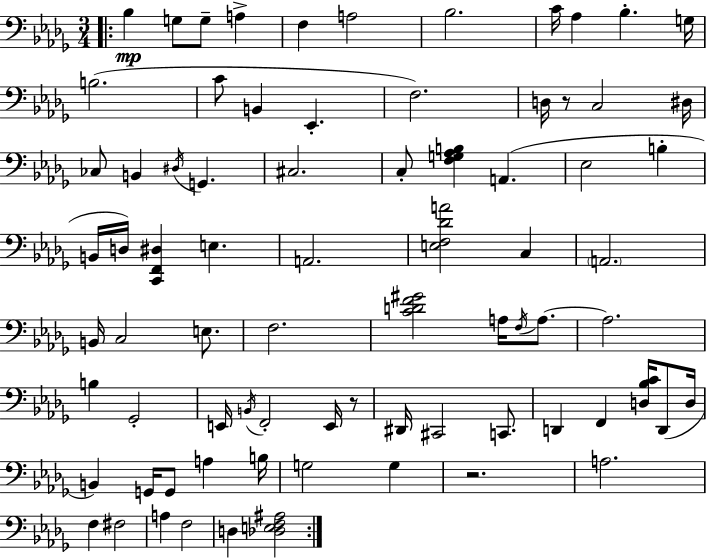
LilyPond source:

{
  \clef bass
  \numericTimeSignature
  \time 3/4
  \key bes \minor
  \repeat volta 2 { \bar ".|:" bes4\mp g8 g8-- a4-> | f4 a2 | bes2. | c'16 aes4 bes4.-. g16 | \break b2.( | c'8 b,4 ees,4.-. | f2.) | d16 r8 c2 dis16 | \break ces8 b,4 \acciaccatura { dis16 } g,4. | cis2. | c8-. <f g aes b>4 a,4.( | ees2 b4-. | \break b,16 d16) <c, f, dis>4 e4. | a,2. | <e f des' a'>2 c4 | \parenthesize a,2. | \break b,16 c2 e8. | f2. | <c' d' f' gis'>2 a16 \acciaccatura { f16 } a8.~ | a2. | \break b4 ges,2-. | e,16 \acciaccatura { b,16 } f,2-. e,16 r8 | dis,16 cis,2 c,8. | d,4 f,4 <d bes c'>16 d,8( d16 | \break b,4) g,16 g,8 a4 b16 | g2 g4 | r2. | a2. | \break f4 fis2 | a4 f2 | d4 <des e f ais>2 | }
}